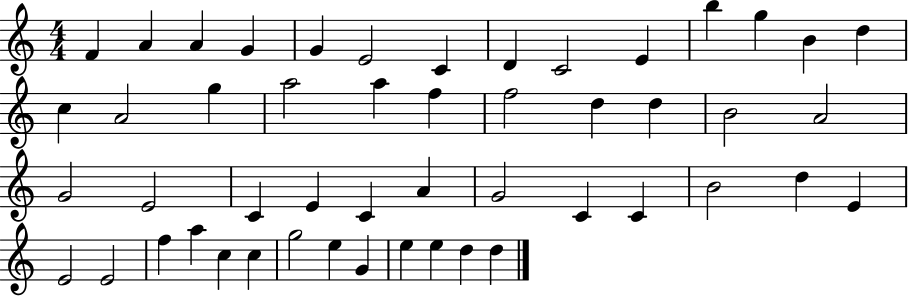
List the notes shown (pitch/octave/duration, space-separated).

F4/q A4/q A4/q G4/q G4/q E4/h C4/q D4/q C4/h E4/q B5/q G5/q B4/q D5/q C5/q A4/h G5/q A5/h A5/q F5/q F5/h D5/q D5/q B4/h A4/h G4/h E4/h C4/q E4/q C4/q A4/q G4/h C4/q C4/q B4/h D5/q E4/q E4/h E4/h F5/q A5/q C5/q C5/q G5/h E5/q G4/q E5/q E5/q D5/q D5/q